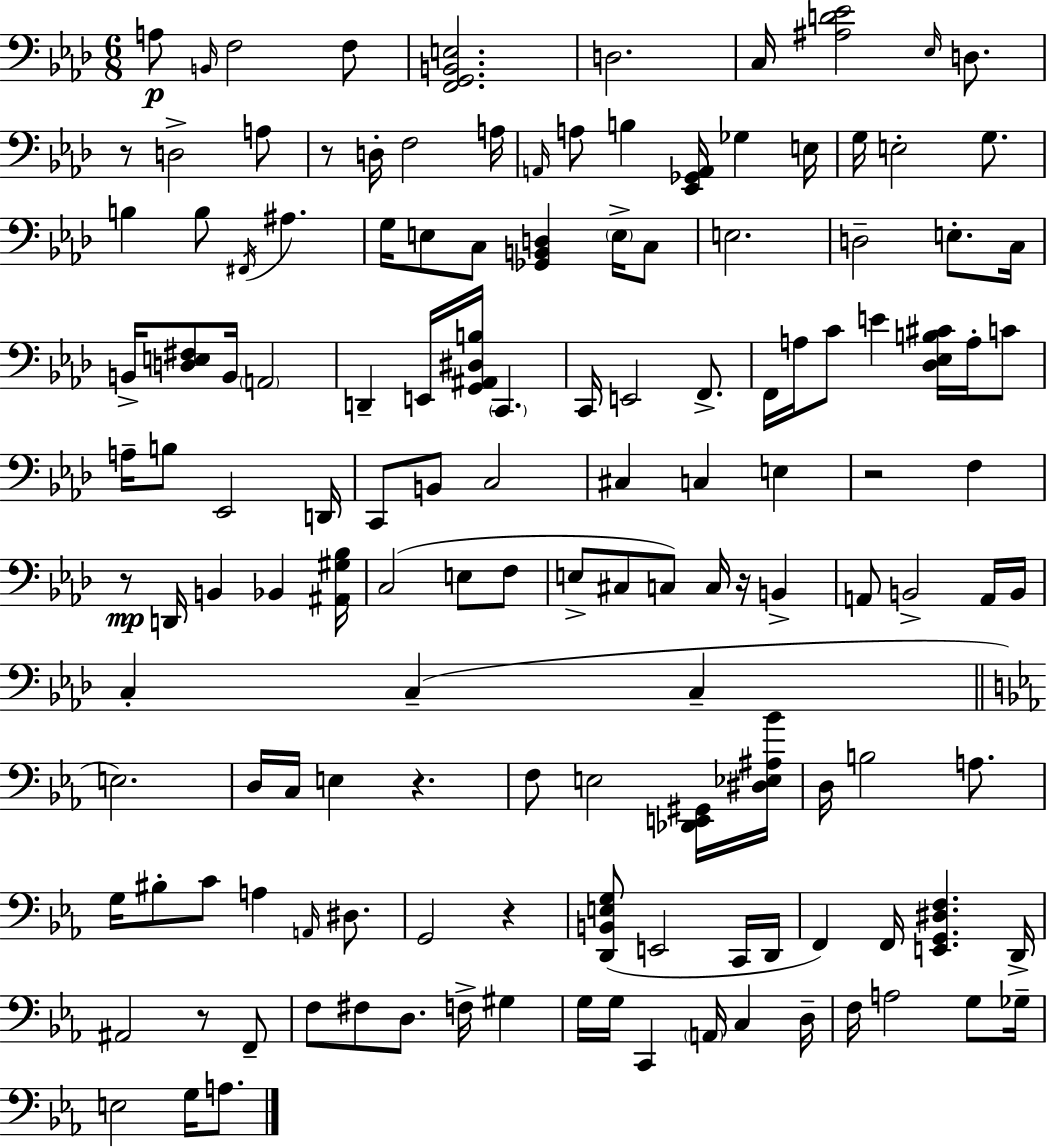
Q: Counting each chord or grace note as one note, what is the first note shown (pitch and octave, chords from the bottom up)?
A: A3